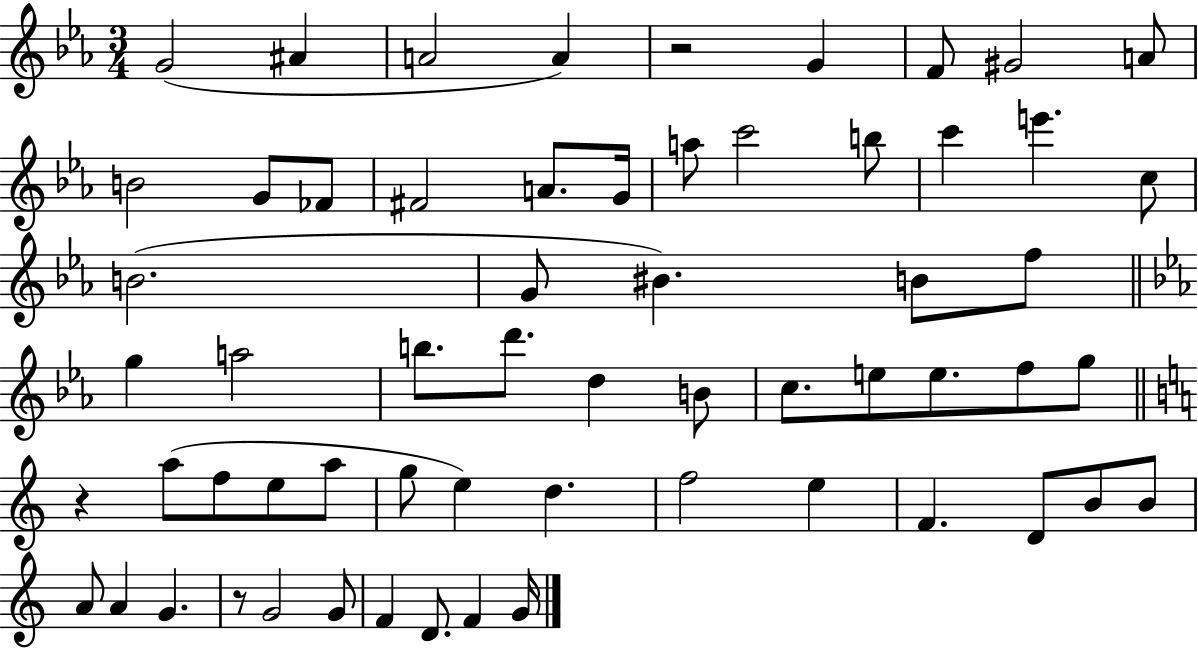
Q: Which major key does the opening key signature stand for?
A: Eb major